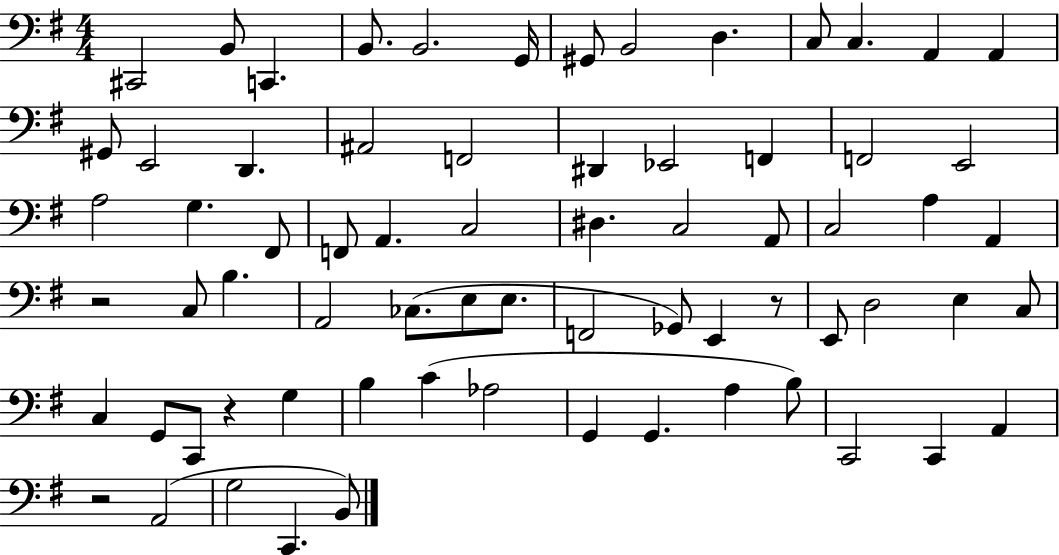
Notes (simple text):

C#2/h B2/e C2/q. B2/e. B2/h. G2/s G#2/e B2/h D3/q. C3/e C3/q. A2/q A2/q G#2/e E2/h D2/q. A#2/h F2/h D#2/q Eb2/h F2/q F2/h E2/h A3/h G3/q. F#2/e F2/e A2/q. C3/h D#3/q. C3/h A2/e C3/h A3/q A2/q R/h C3/e B3/q. A2/h Cb3/e. E3/e E3/e. F2/h Gb2/e E2/q R/e E2/e D3/h E3/q C3/e C3/q G2/e C2/e R/q G3/q B3/q C4/q Ab3/h G2/q G2/q. A3/q B3/e C2/h C2/q A2/q R/h A2/h G3/h C2/q. B2/e